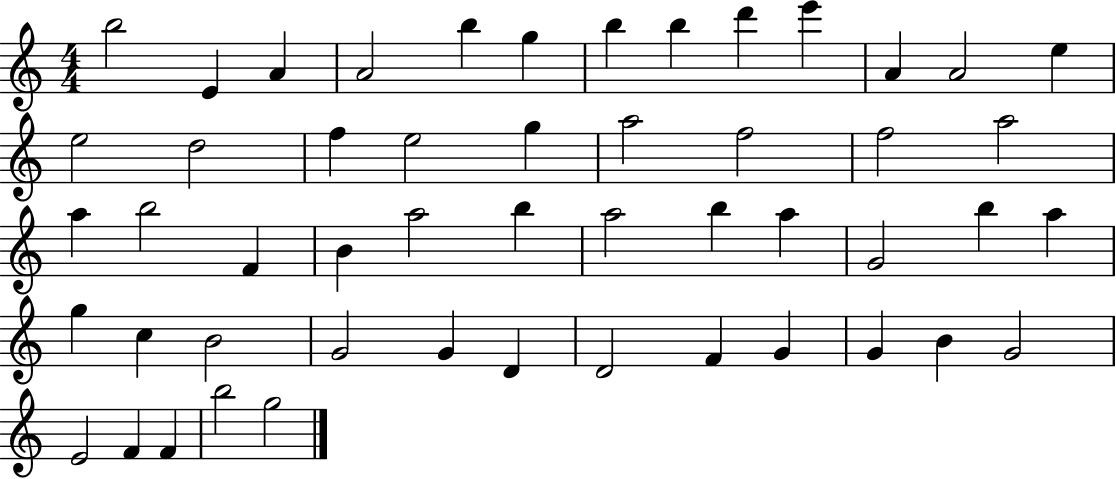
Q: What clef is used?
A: treble